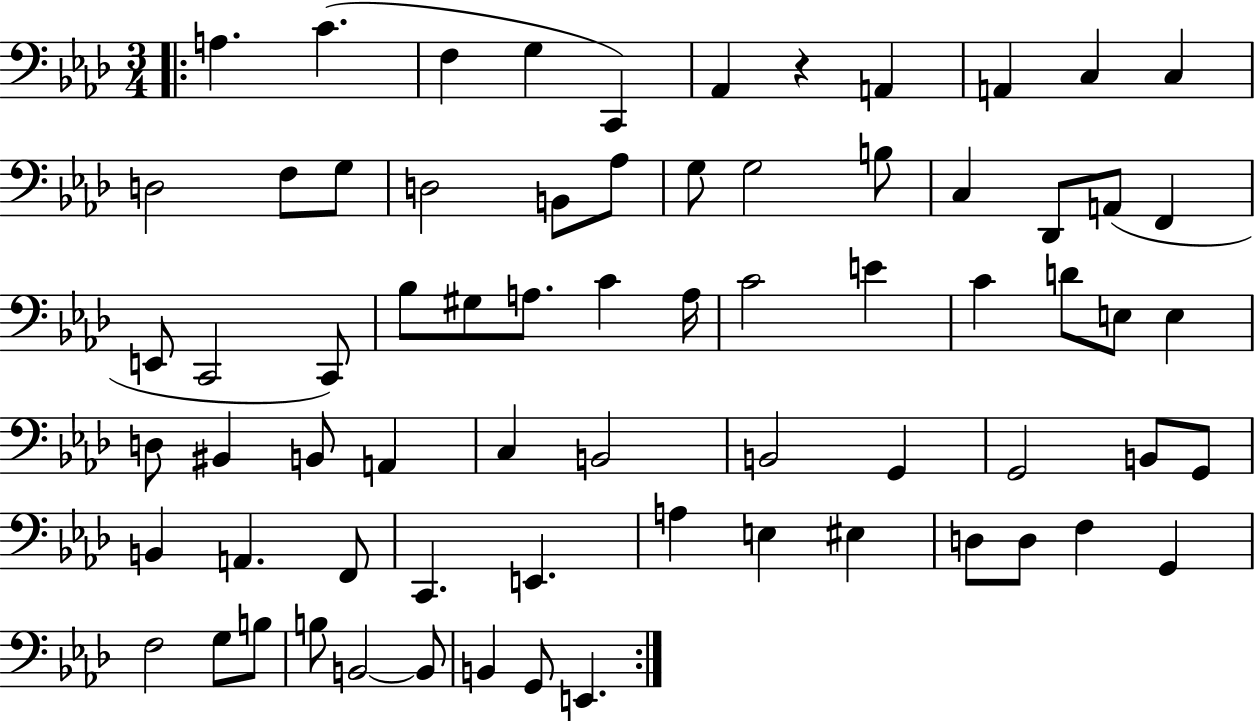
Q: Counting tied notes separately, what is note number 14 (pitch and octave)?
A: D3